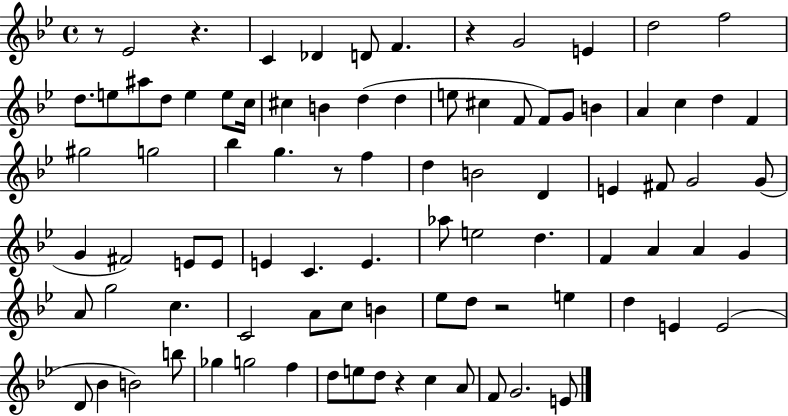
R/e Eb4/h R/q. C4/q Db4/q D4/e F4/q. R/q G4/h E4/q D5/h F5/h D5/e. E5/e A#5/e D5/e E5/q E5/e C5/s C#5/q B4/q D5/q D5/q E5/e C#5/q F4/e F4/e G4/e B4/q A4/q C5/q D5/q F4/q G#5/h G5/h Bb5/q G5/q. R/e F5/q D5/q B4/h D4/q E4/q F#4/e G4/h G4/e G4/q F#4/h E4/e E4/e E4/q C4/q. E4/q. Ab5/e E5/h D5/q. F4/q A4/q A4/q G4/q A4/e G5/h C5/q. C4/h A4/e C5/e B4/q Eb5/e D5/e R/h E5/q D5/q E4/q E4/h D4/e Bb4/q B4/h B5/e Gb5/q G5/h F5/q D5/e E5/e D5/e R/q C5/q A4/e F4/e G4/h. E4/e